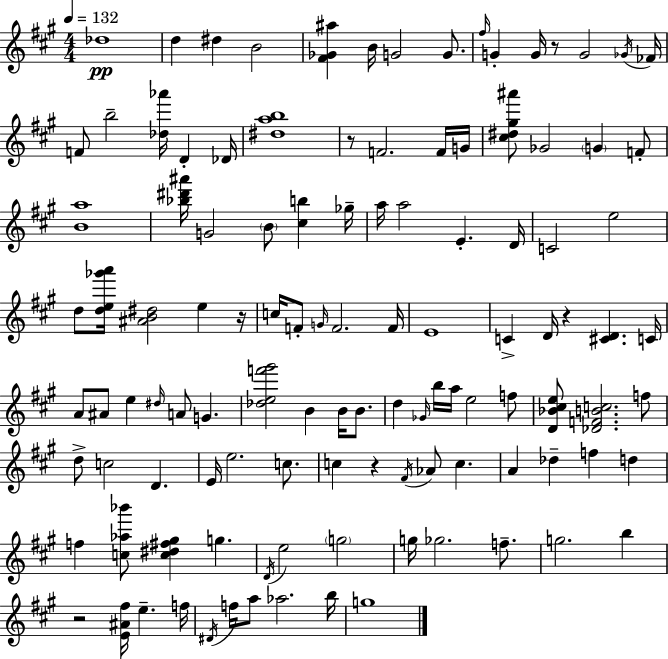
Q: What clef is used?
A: treble